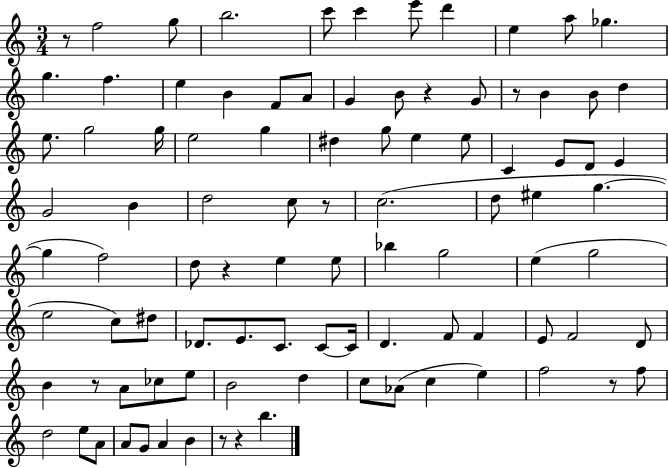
X:1
T:
M:3/4
L:1/8
K:C
z f4 g | b6 | c' c'2 e' d'2 | e2 a _g3 |
g3 f3 | e2 B2 F A | G2 B z2 G | z B2 B d2 |
e3/2 g4 g/2 | e4 g2 | ^d2 g e2 e | C2 E D E2 |
G4 B2 | d4 c z | (c6 | d ^e2 g3- |
g2 f4) | d z2 e2 e | _b2 g4 | (e2 g4 |
e4 c) ^d | _D3/2 E3/2 C3/2 C- C/2 | D3 F F2 | E F4 D |
B2 z A _c e | B4 d2 | c (_A c2 e2) | f4 z f |
d4 e A | A G A2 B2 | z z2 b3 |]